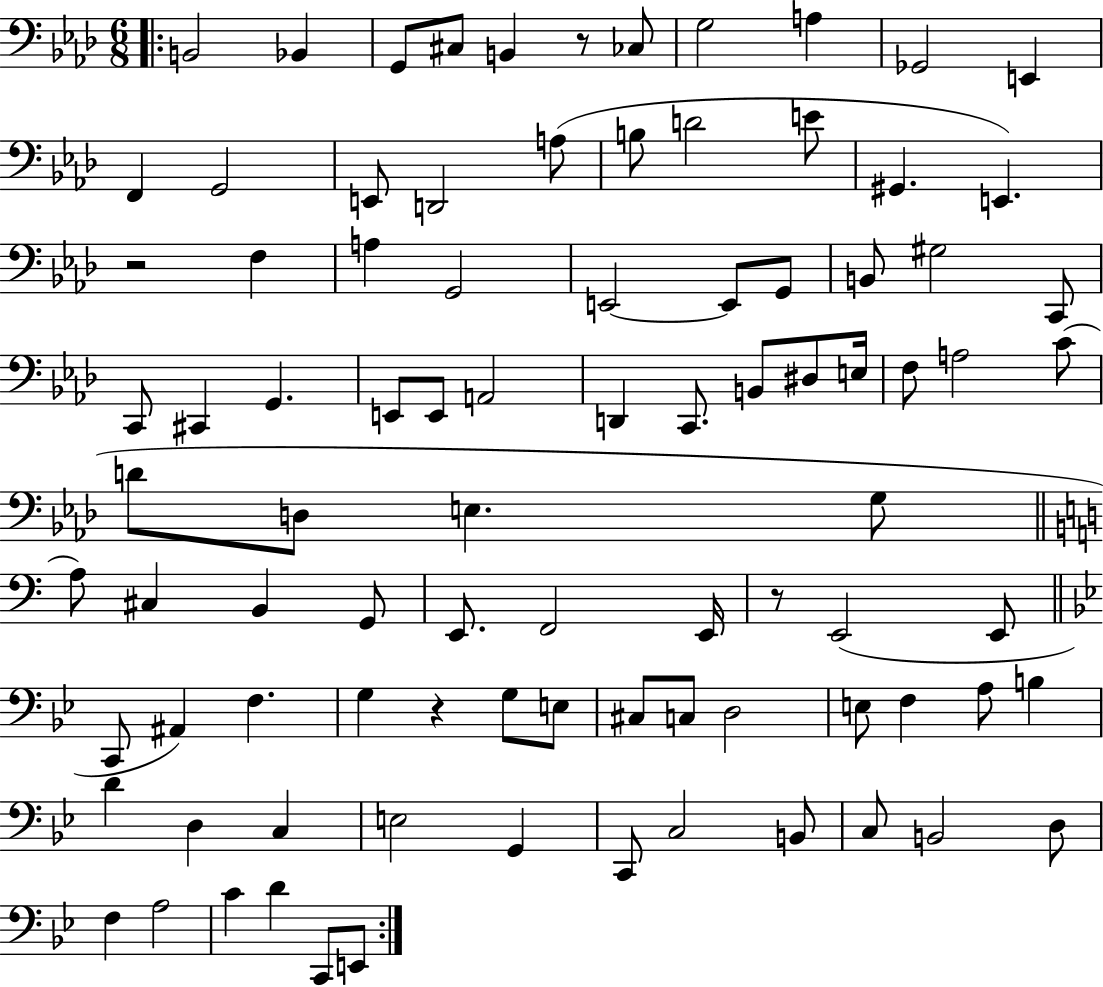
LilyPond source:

{
  \clef bass
  \numericTimeSignature
  \time 6/8
  \key aes \major
  \repeat volta 2 { \bar ".|:" b,2 bes,4 | g,8 cis8 b,4 r8 ces8 | g2 a4 | ges,2 e,4 | \break f,4 g,2 | e,8 d,2 a8( | b8 d'2 e'8 | gis,4. e,4.) | \break r2 f4 | a4 g,2 | e,2~ e,8 g,8 | b,8 gis2 c,8 | \break c,8 cis,4 g,4. | e,8 e,8 a,2 | d,4 c,8. b,8 dis8 e16 | f8 a2 c'8( | \break d'8 d8 e4. g8 | \bar "||" \break \key a \minor a8) cis4 b,4 g,8 | e,8. f,2 e,16 | r8 e,2( e,8 | \bar "||" \break \key bes \major c,8 ais,4) f4. | g4 r4 g8 e8 | cis8 c8 d2 | e8 f4 a8 b4 | \break d'4 d4 c4 | e2 g,4 | c,8 c2 b,8 | c8 b,2 d8 | \break f4 a2 | c'4 d'4 c,8 e,8 | }
}